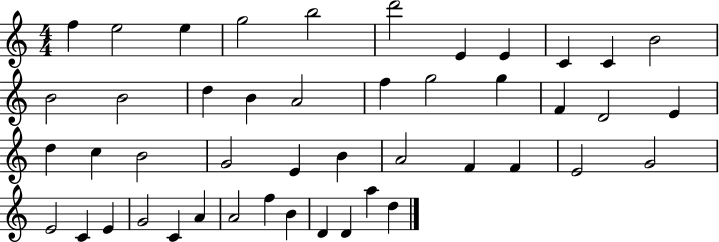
X:1
T:
M:4/4
L:1/8
K:C
f2 e4 e2 | g4 b4 | d'4 E2 E2 | C2 C2 B4 |
B4 B4 | d2 B2 A4 | f2 g4 g2 | F2 D4 E2 |
d2 c2 B4 | G4 E2 B2 | A4 F2 F2 | E4 G4 |
E4 C2 E2 | G4 C2 A2 | A4 f2 B2 | D2 D2 a2 d2 |]